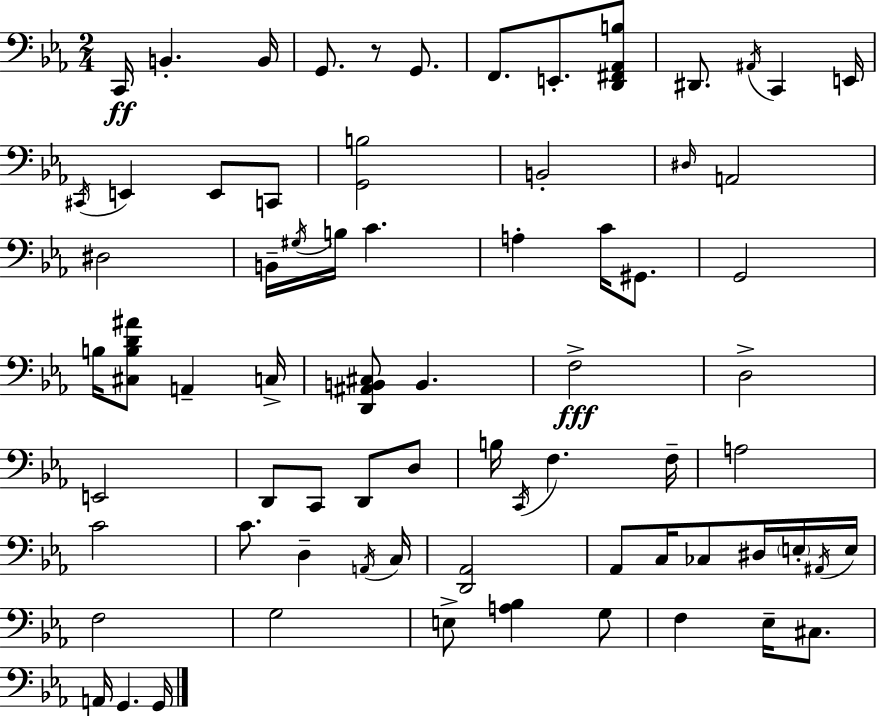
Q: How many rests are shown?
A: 1